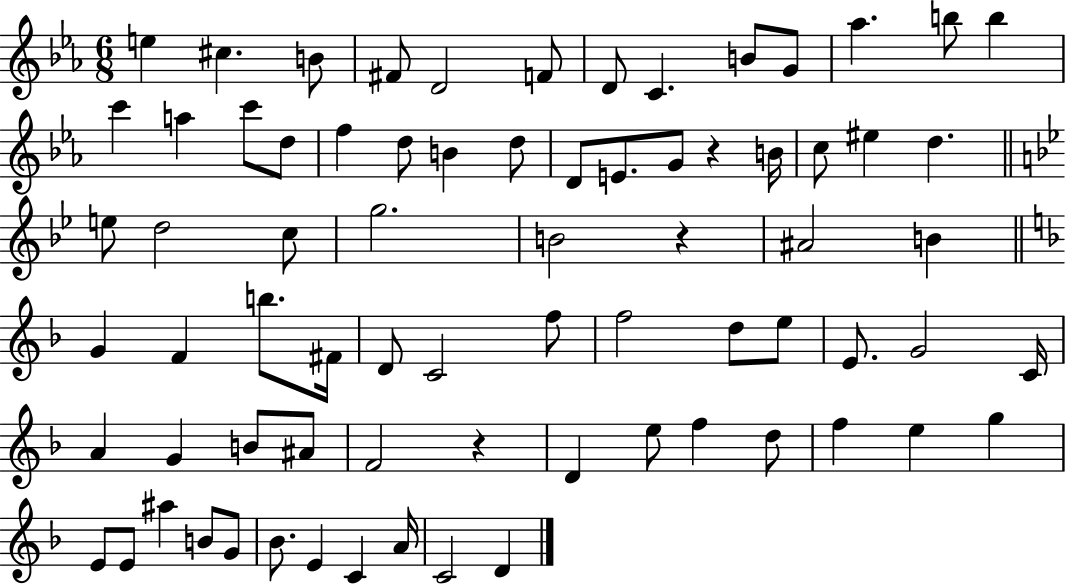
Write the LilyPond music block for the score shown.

{
  \clef treble
  \numericTimeSignature
  \time 6/8
  \key ees \major
  e''4 cis''4. b'8 | fis'8 d'2 f'8 | d'8 c'4. b'8 g'8 | aes''4. b''8 b''4 | \break c'''4 a''4 c'''8 d''8 | f''4 d''8 b'4 d''8 | d'8 e'8. g'8 r4 b'16 | c''8 eis''4 d''4. | \break \bar "||" \break \key bes \major e''8 d''2 c''8 | g''2. | b'2 r4 | ais'2 b'4 | \break \bar "||" \break \key f \major g'4 f'4 b''8. fis'16 | d'8 c'2 f''8 | f''2 d''8 e''8 | e'8. g'2 c'16 | \break a'4 g'4 b'8 ais'8 | f'2 r4 | d'4 e''8 f''4 d''8 | f''4 e''4 g''4 | \break e'8 e'8 ais''4 b'8 g'8 | bes'8. e'4 c'4 a'16 | c'2 d'4 | \bar "|."
}